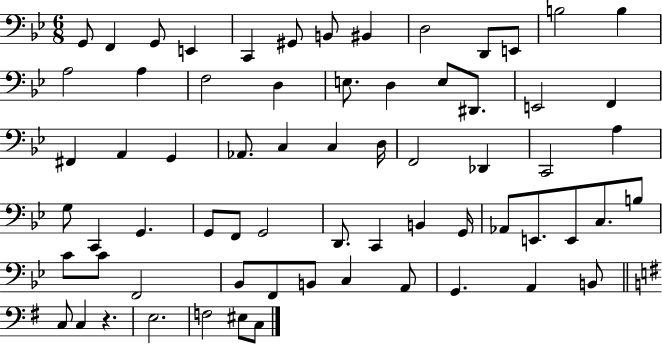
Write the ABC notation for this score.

X:1
T:
M:6/8
L:1/8
K:Bb clef=bass
G,, F,,2 G,, =E,,2 | C,,2 ^G,, =B,, ^B,,2 | D,4 D,, =E,, | =B,4 =B,2 |
A,4 A,2 | F,4 D,2 | =E,3/2 D,2 =E, ^D,,3/2 | =E,,4 F,,2 |
^F,,2 A,,2 G,,2 | _A,,3/2 C,2 C,2 D,/2 | F,,4 _D,,2 | C,,4 A,2 |
G, C,,2 G,,3 | G,, F,, G,,4 | D,,3/2 C,,2 =B,,2 G,,/2 | _A,, =E,,3/2 =E,, C,3/2 =B, |
C C F,,4 | B,, F,, =B,, C,2 A,, | G,,3 A,,2 =B,, ||
K:Em clef=bass
C, C,2 z3 | E,6 | =F,4 ^E, C, |]